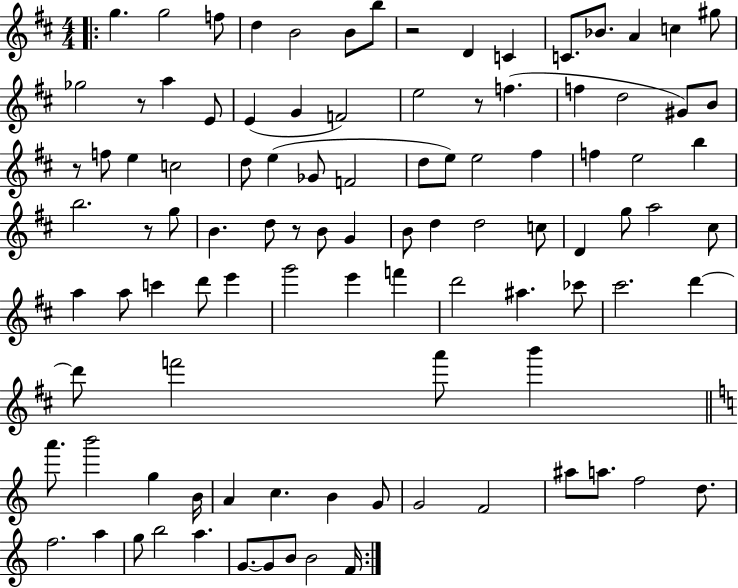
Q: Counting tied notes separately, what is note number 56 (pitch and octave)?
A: A5